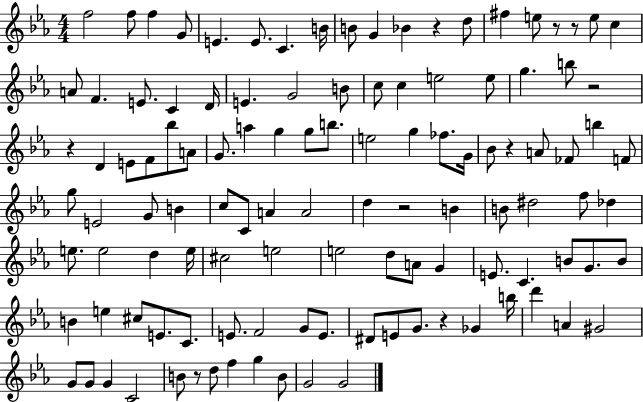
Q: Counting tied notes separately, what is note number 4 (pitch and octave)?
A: G4